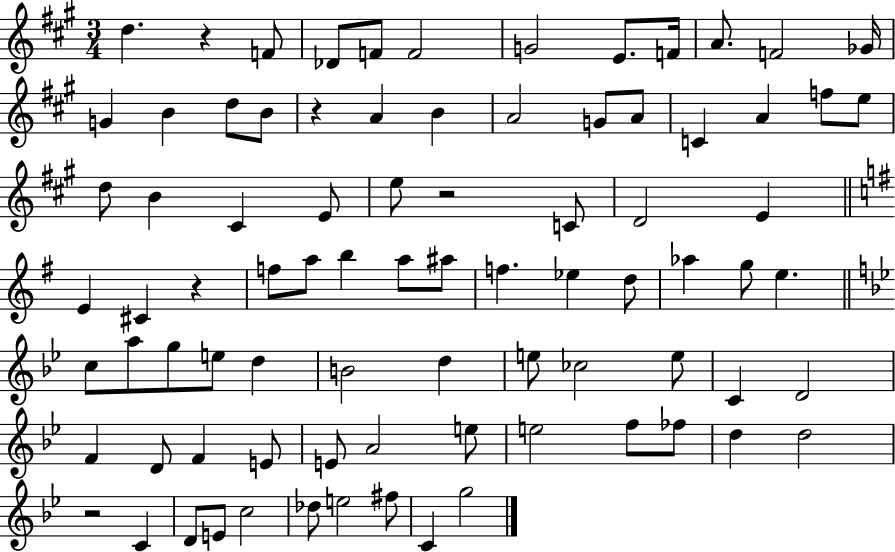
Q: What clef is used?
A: treble